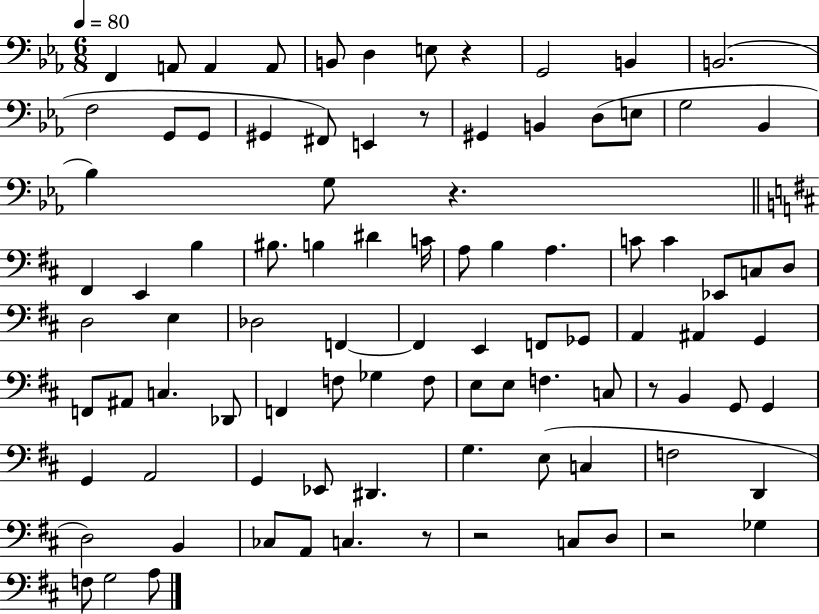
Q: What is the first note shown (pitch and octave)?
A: F2